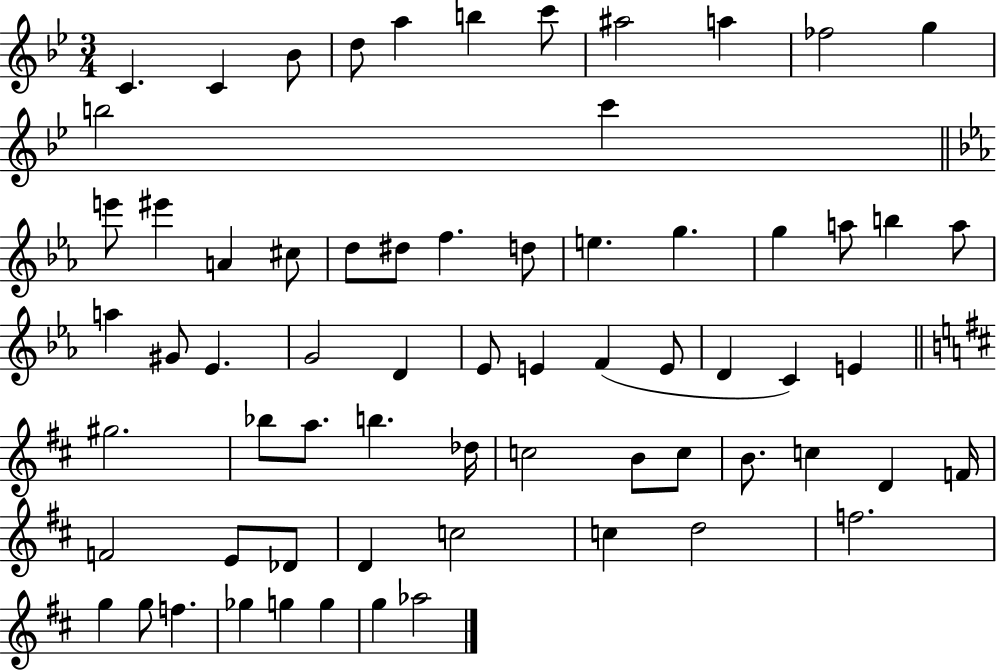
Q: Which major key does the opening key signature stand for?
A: Bb major